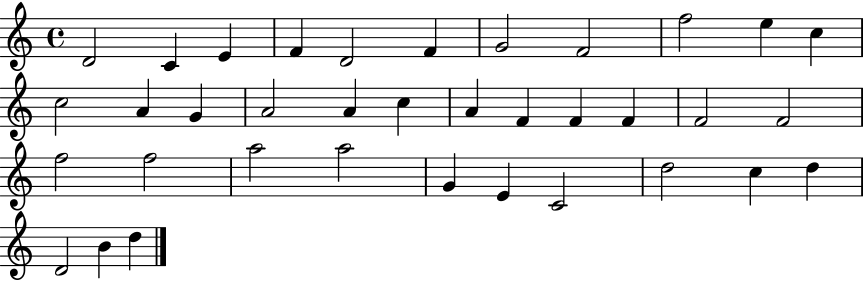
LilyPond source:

{
  \clef treble
  \time 4/4
  \defaultTimeSignature
  \key c \major
  d'2 c'4 e'4 | f'4 d'2 f'4 | g'2 f'2 | f''2 e''4 c''4 | \break c''2 a'4 g'4 | a'2 a'4 c''4 | a'4 f'4 f'4 f'4 | f'2 f'2 | \break f''2 f''2 | a''2 a''2 | g'4 e'4 c'2 | d''2 c''4 d''4 | \break d'2 b'4 d''4 | \bar "|."
}